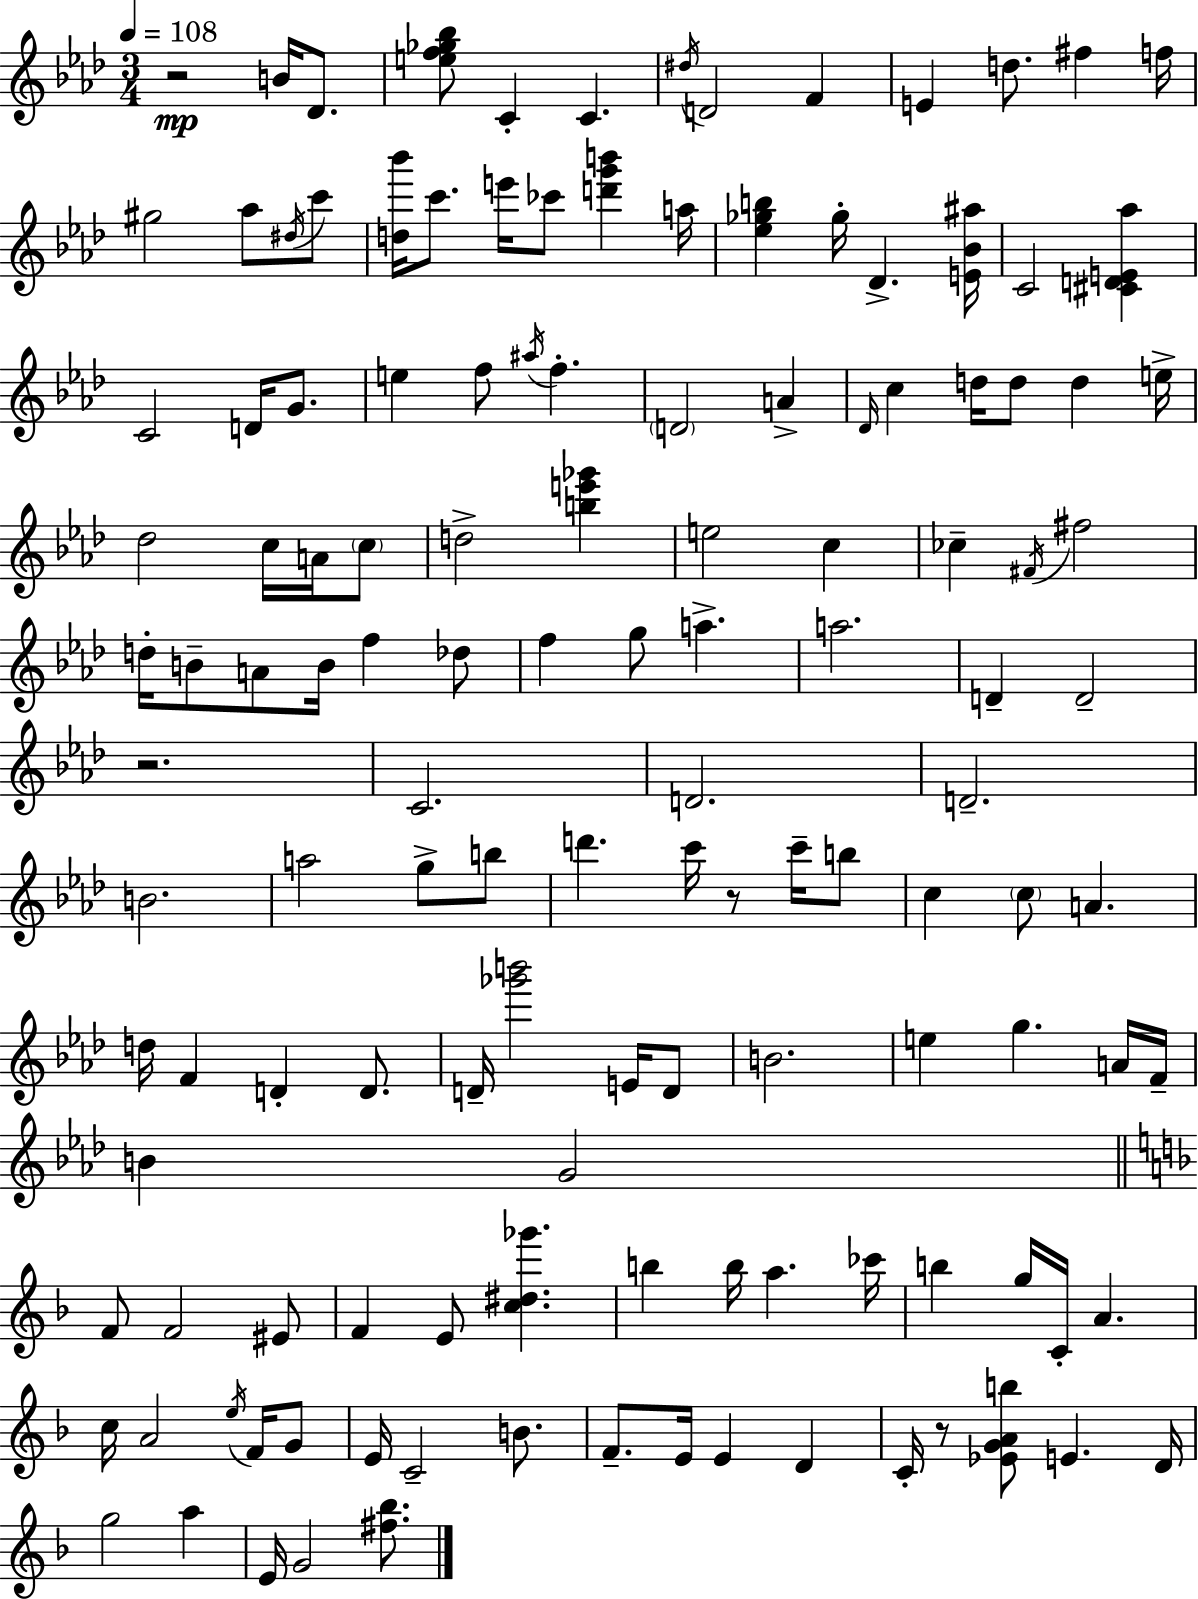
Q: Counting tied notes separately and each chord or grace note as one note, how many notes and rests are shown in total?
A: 134